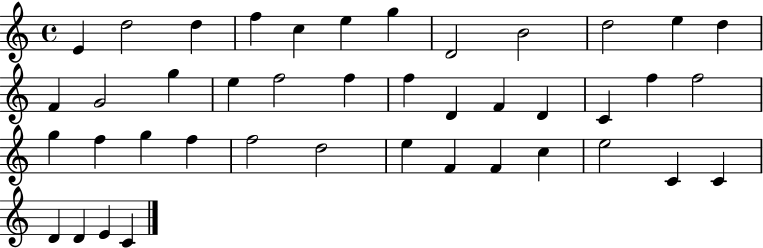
X:1
T:
M:C
L:1/8
K:C
E2 d4 d2 | f2 c2 e2 g2 | D4 B4 | d4 e2 d2 |
F2 G4 g2 | e2 f4 f2 | f2 D2 F2 D2 | C2 f2 f4 |
g2 f2 g2 f2 | f4 d4 | e2 F2 F2 c2 | e4 C2 C2 |
D2 D2 E2 C2 |]